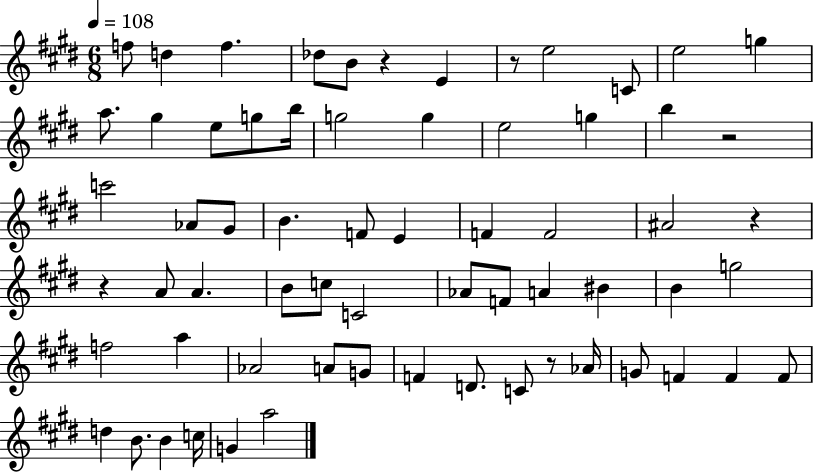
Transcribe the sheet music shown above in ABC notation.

X:1
T:
M:6/8
L:1/8
Q:1/4=108
K:E
=f =d2 =f3 | _d B z2 E2 | z e4 =C | e4 =g2 |
a3/2 g2 e =g b/2 | =g4 =g2 | e4 =g2 | b2 z4 |
=c'4 _A G | B3 =F E2 | =F2 =F4 | ^A4 z2 |
z2 A A3 | B =c =C4 | _A =F =A2 ^B2 | B2 =g4 |
=f4 a2 | _A4 =A =G | =F2 =D3/2 =C z _A/2 | =G =F2 =F2 =F |
=d2 B3/2 B2 =c/2 | =G2 a4 |]